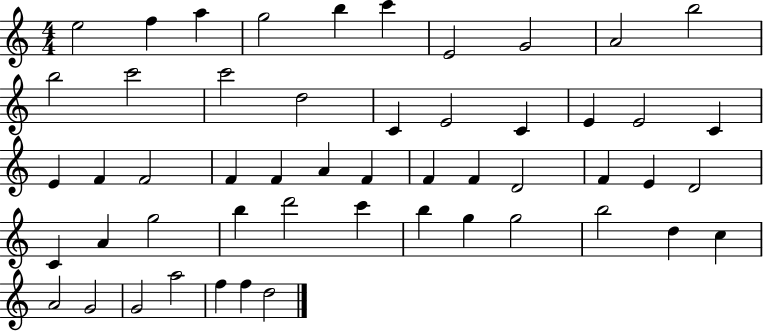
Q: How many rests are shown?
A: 0